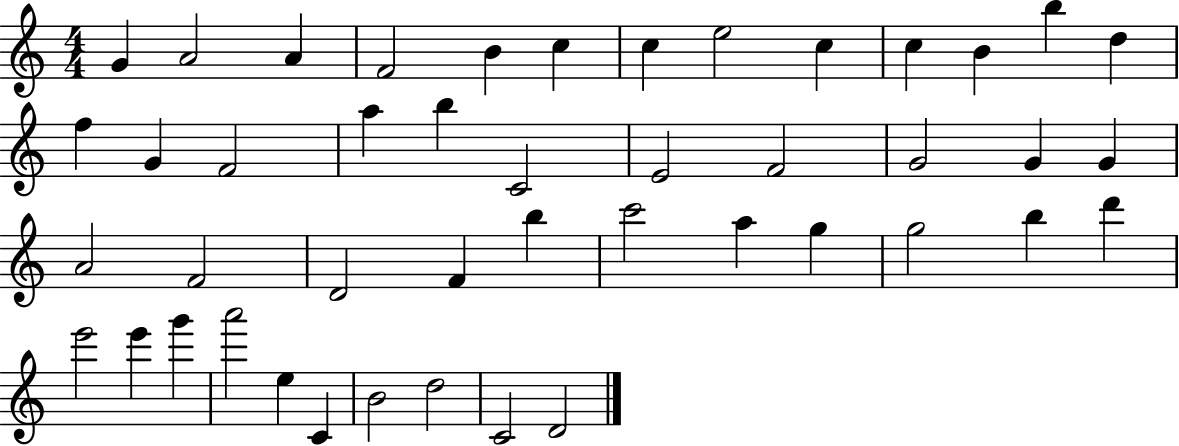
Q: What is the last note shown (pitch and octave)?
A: D4